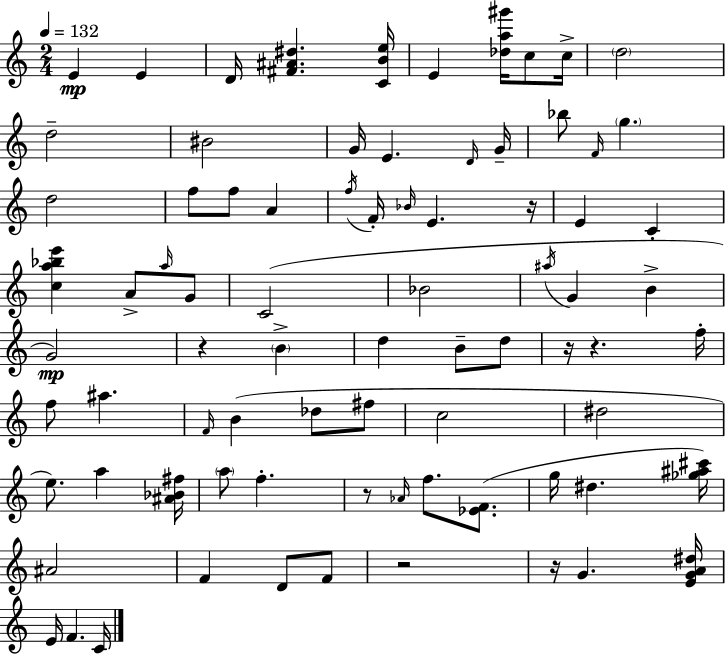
{
  \clef treble
  \numericTimeSignature
  \time 2/4
  \key c \major
  \tempo 4 = 132
  e'4\mp e'4 | d'16 <fis' ais' dis''>4. <c' b' e''>16 | e'4 <des'' a'' gis'''>16 c''8 c''16-> | \parenthesize d''2 | \break d''2-- | bis'2 | g'16 e'4. \grace { d'16 } g'16-- | bes''8 \grace { f'16 } \parenthesize g''4. | \break d''2 | f''8 f''8 a'4 | \acciaccatura { f''16 } f'16-. \grace { bes'16 } e'4. r16 | e'4 c'4-. | \break <c'' a'' bes'' e'''>4 a'8-> \grace { a''16 } g'8 | c'2( | bes'2 | \acciaccatura { ais''16 } g'4 b'4-> | \break g'2\mp) | r4 \parenthesize b'4-> | d''4 b'8-- d''8 | r16 r4. f''16-. | \break f''8 ais''4. | \grace { f'16 } b'4( des''8 fis''8 | c''2 | dis''2 | \break e''8.) a''4 <ais' bes' fis''>16 | \parenthesize a''8 f''4.-. | r8 \grace { aes'16 } f''8. <ees' f'>8.( | g''16 dis''4. <ges'' ais'' cis'''>16) | \break ais'2 | f'4 d'8 f'8 | r2 | r16 g'4. <e' g' a' dis''>16 | \break e'16 f'4. c'16 | \bar "|."
}